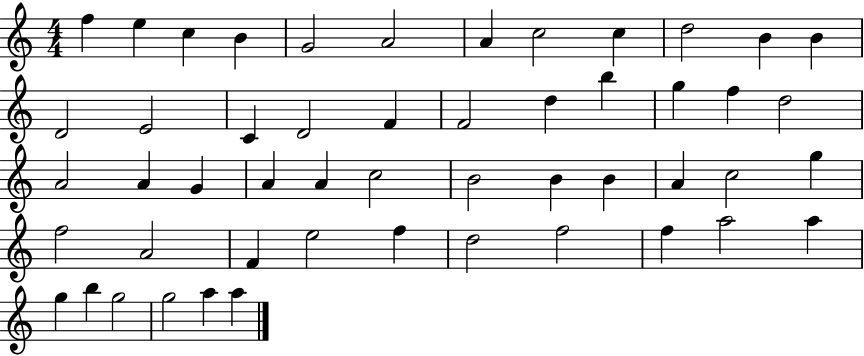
F5/q E5/q C5/q B4/q G4/h A4/h A4/q C5/h C5/q D5/h B4/q B4/q D4/h E4/h C4/q D4/h F4/q F4/h D5/q B5/q G5/q F5/q D5/h A4/h A4/q G4/q A4/q A4/q C5/h B4/h B4/q B4/q A4/q C5/h G5/q F5/h A4/h F4/q E5/h F5/q D5/h F5/h F5/q A5/h A5/q G5/q B5/q G5/h G5/h A5/q A5/q